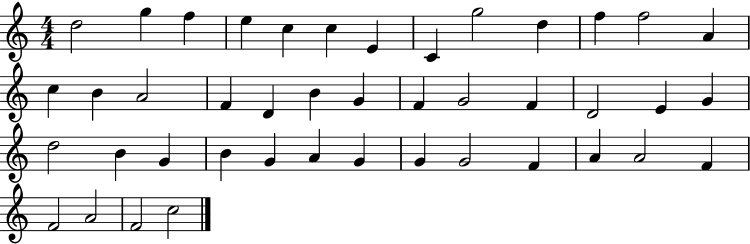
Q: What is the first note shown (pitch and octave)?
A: D5